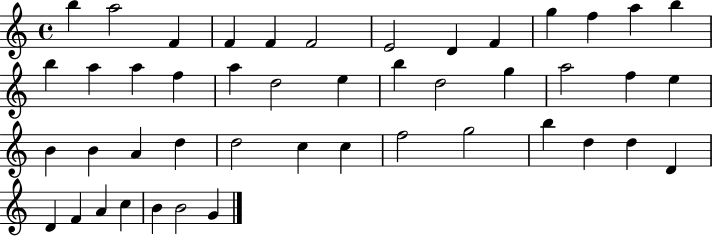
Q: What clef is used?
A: treble